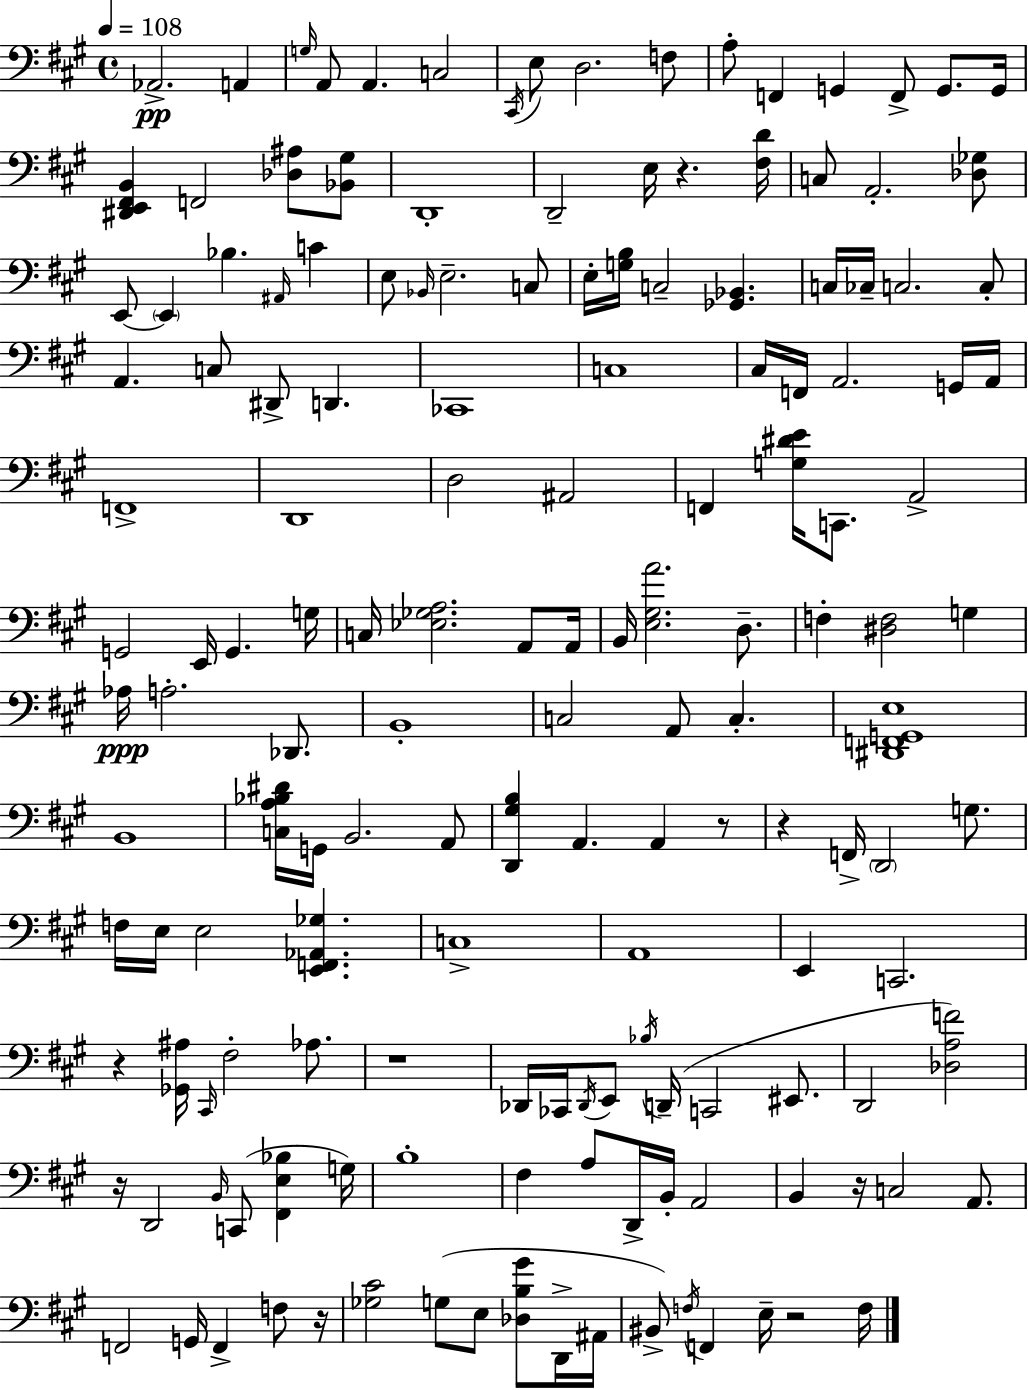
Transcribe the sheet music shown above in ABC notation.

X:1
T:
M:C
L:1/8
Q:1/4=108
K:A clef=bass
!pp!!accent!_A,,6 =A,,2 | {=G,/2} A,, A,,3 =C,4 | {/C,,/2} E, D,6 =F, | .A, =F,,2 =G,,2 !accent!=F,, =G,,3/2 =G,,/2 |
[^D,,E,,F,,B,,]2 =F,,4 [_D,^A,] [_B,,G,] | .D,,8 | !tenuto!D,,4 E,/2 z3 [F,D]/2 | =C, .A,,6 [_D,_G,] |
E,,- E,,2 _B,3 {^A,,/2} =C2 | E, {_B,,/2} !tenuto!E,6 =C, | .E,/2 [=G,B,]/2 !tenuto!=C,4 [_G,,_B,,]3 | =C,/2 !tenuto!_C,/2 =C,6 .=C, |
A,,3 =C, !accent!^D,, =D,,3 | _C,,8 | =C,8 | C,/2 =F,,/2 A,,6 =G,,/2 A,,/2 |
!accent!=F,,8 | D,,8 | D,4 ^A,,4 | =F,,2 [=G,^DE]/2 =C,,3/2 !accent!A,,4 |
=G,,4 E,,/2 =G,,3 =G,/2 | =C,/2 [_E,_G,A,]6 A,, A,,/2 | B,,/2 [E,G,A]6 !tenuto!D,3/2 | .=F,2 [^D,=F,]4 =G,2 |
!ppp!_A,/2 .=A,6 _D,,3/2 | .B,,8 | =C,4 A,, .=C,3 | [^D,,=F,,=G,,E,]8 |
B,,8 | [=C,A,_B,^D]/2 =G,,/2 =B,,6 A,, | [D,,G,B,]2 A,,3 A,,2 z | z2 !accent!=F,,/2 D,,4 =G,3/2 |
=F,/2 E,/2 E,4 [E,,=F,,_A,,_G,]3 | !accent!=C,8 | A,,8 | E,,2 =C,,6 |
z2 [_G,,^A,]/2 {C,,/2} .F,4 _A,3/2 | z8 | _D,,/2 _C,,/2 {/_D,,/2} E,, {/_B,/2} (!tenuto!=D,,/2 =C,,4 ^E,,3/2 | D,,4 [_D,A,=F]4) |
z/2 D,,4 {B,,/2} (=C,, [F,,E,_B,]2 =G,/2) | .B,8 | F,2 A, !accent!D,,/2 .B,,/2 A,,4 | B,,2 z/2 =C,4 A,,3/2 |
=F,,4 =G,,/2 !accent!=F,,2 =F, z/2 | [_G,C]4 (=G, E, [_D,B,^G] !accent!=D,,/2 ^A,,/2 | !accent!^B,,) {/=F,/2} =F,,2 !tenuto!E,/2 z4 =F,/2 |]